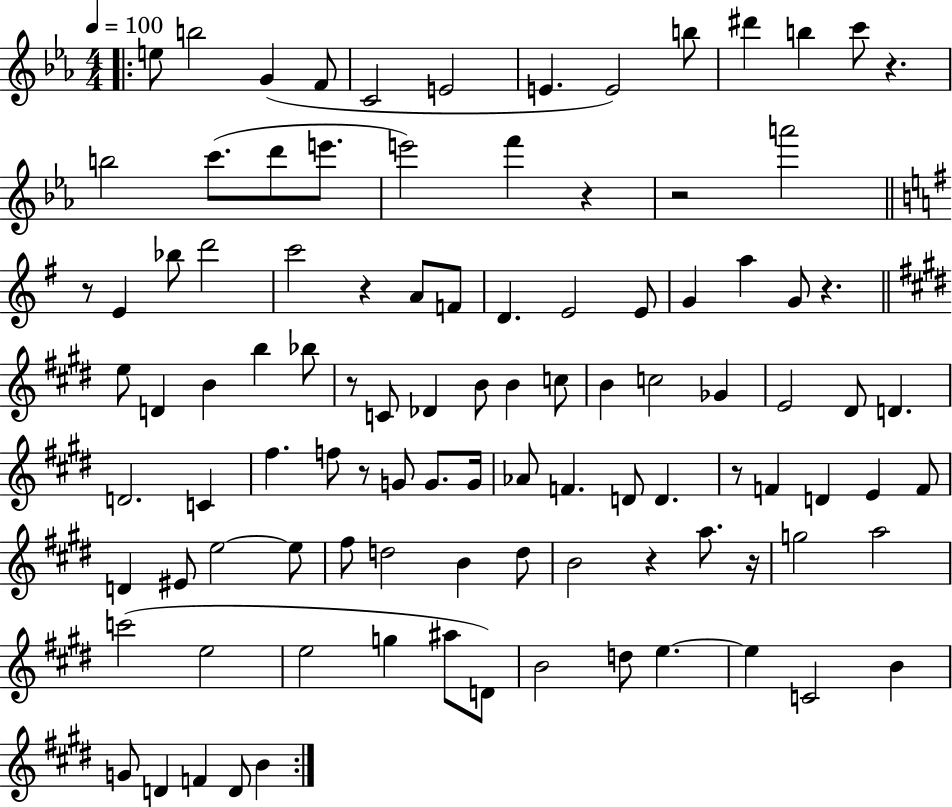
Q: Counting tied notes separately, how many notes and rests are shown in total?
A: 102